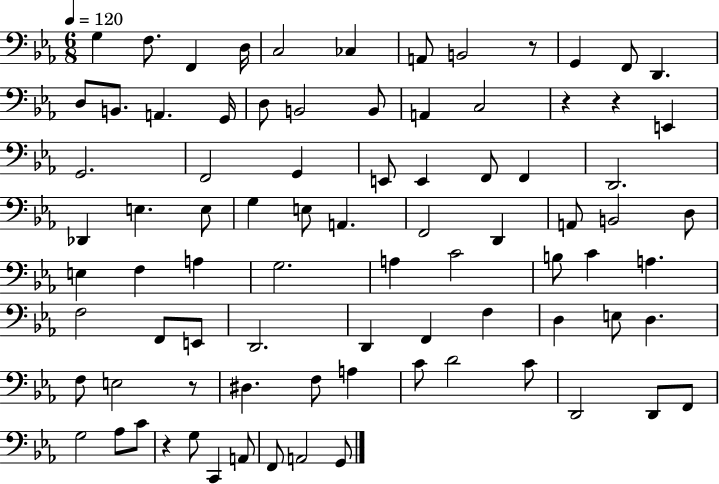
G3/q F3/e. F2/q D3/s C3/h Cb3/q A2/e B2/h R/e G2/q F2/e D2/q. D3/e B2/e. A2/q. G2/s D3/e B2/h B2/e A2/q C3/h R/q R/q E2/q G2/h. F2/h G2/q E2/e E2/q F2/e F2/q D2/h. Db2/q E3/q. E3/e G3/q E3/e A2/q. F2/h D2/q A2/e B2/h D3/e E3/q F3/q A3/q G3/h. A3/q C4/h B3/e C4/q A3/q. F3/h F2/e E2/e D2/h. D2/q F2/q F3/q D3/q E3/e D3/q. F3/e E3/h R/e D#3/q. F3/e A3/q C4/e D4/h C4/e D2/h D2/e F2/e G3/h Ab3/e C4/e R/q G3/e C2/q A2/e F2/e A2/h G2/e